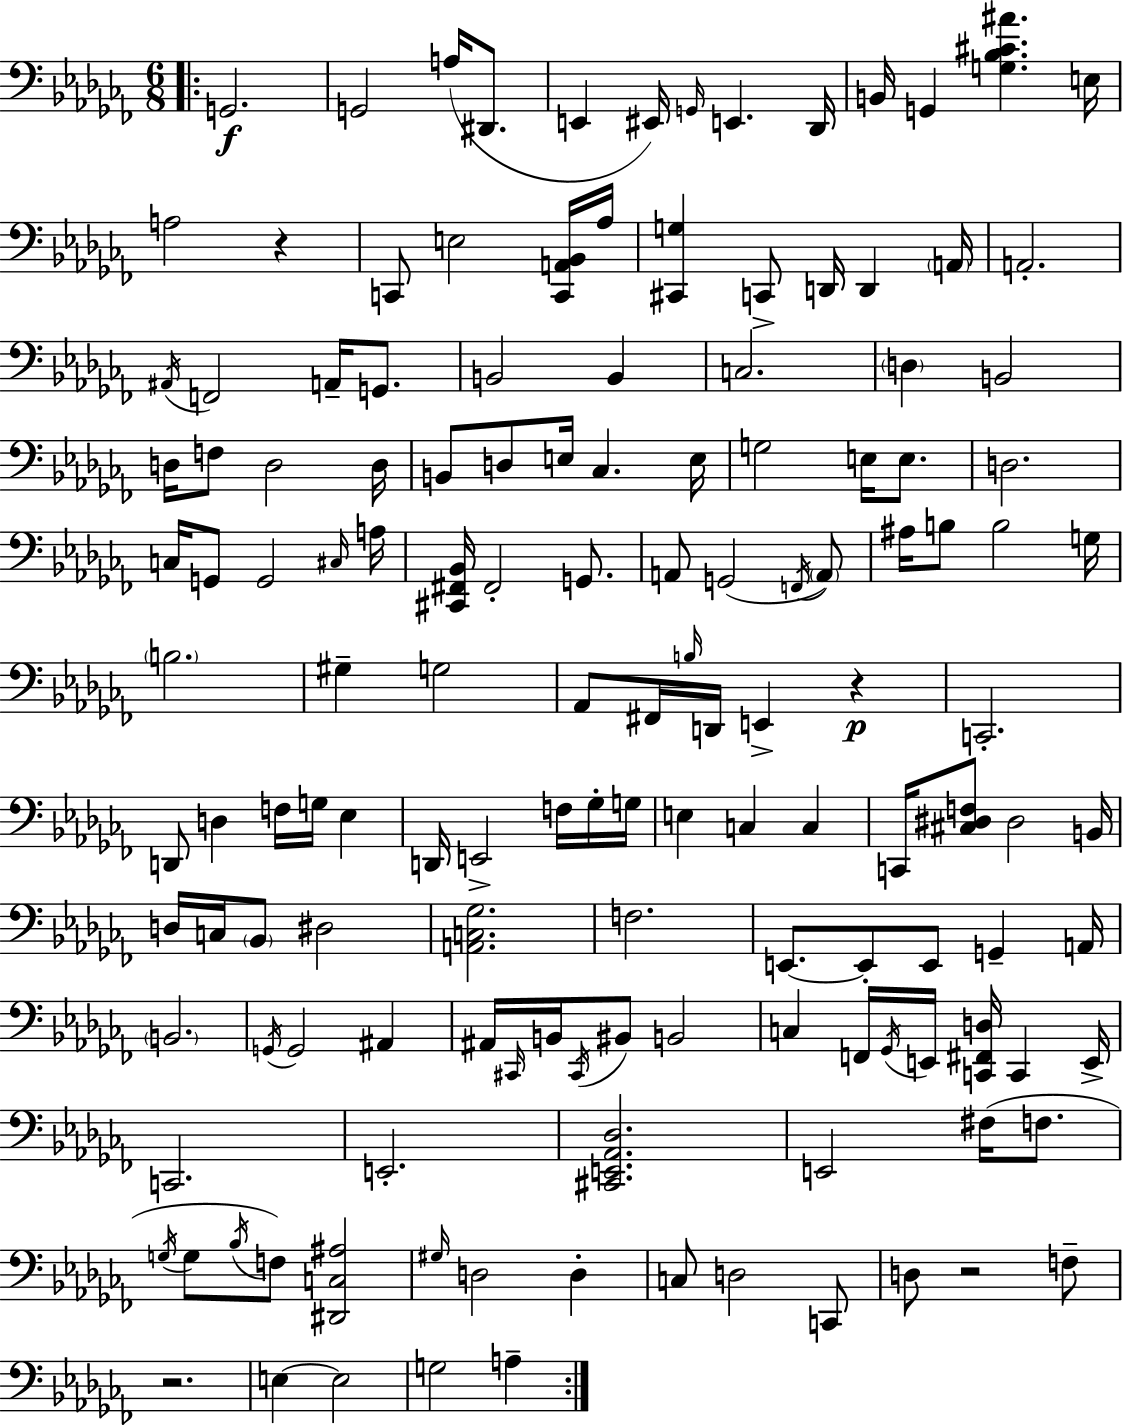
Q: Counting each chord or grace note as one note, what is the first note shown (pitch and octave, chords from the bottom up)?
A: G2